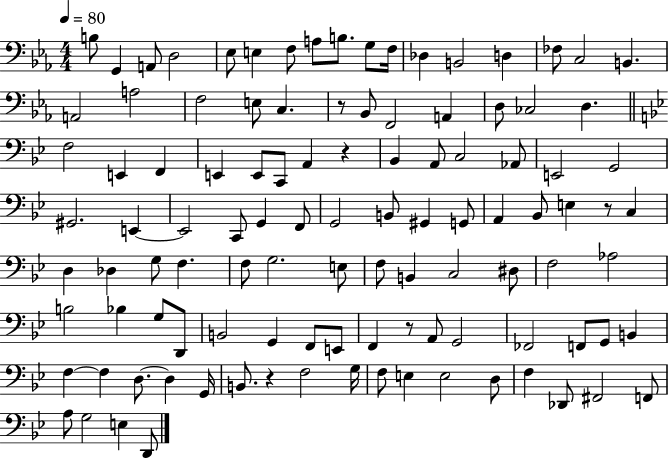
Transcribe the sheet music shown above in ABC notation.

X:1
T:
M:4/4
L:1/8
Q:1/4=80
K:Eb clef=bass
=B, G,,2 =A,, D,4 | E, =E,2 F, =A, =B,3/2 G, F,/2 | _D,2 =B,,4 =D,2 | _F, C,4 =B,,3 |
=A,,4 =A,4 | F,4 =E, C,3 | z B,, F,,4 =A,,2 | D, _C,4 D,3 ||
K:Bb clef=bass
F,4 =E,,2 F,,2 | =E,,2 =E,, C,, A,,2 z2 | B,,2 A,, C,4 _A,, | =E,,4 G,,4 |
^G,,6 =E,,2- | =E,,4 C,, G,,2 F,, | G,,4 =B,, ^G,,2 =G,, | A,,2 B,, =E,2 z C,2 |
D,2 _D,2 G, F,3 | F, G,6 =E, | F, =B,,2 C,4 ^D, | F,4 _A,4 |
=B,4 _B,2 G, D,, | =B,,4 G,,2 F,, =E,, | F,,2 z A,, G,,4 | _F,,4 =F,, G,, =B,,2 |
F,2- F,2 D,3/2- D,2 G,,/2 | =B,,3/2 z2 F,4 G,/2 | F, =E,2 =E,4 D, | F,2 _D,, ^F,,4 =F,, |
A, G,4 =E,2 D,, |]